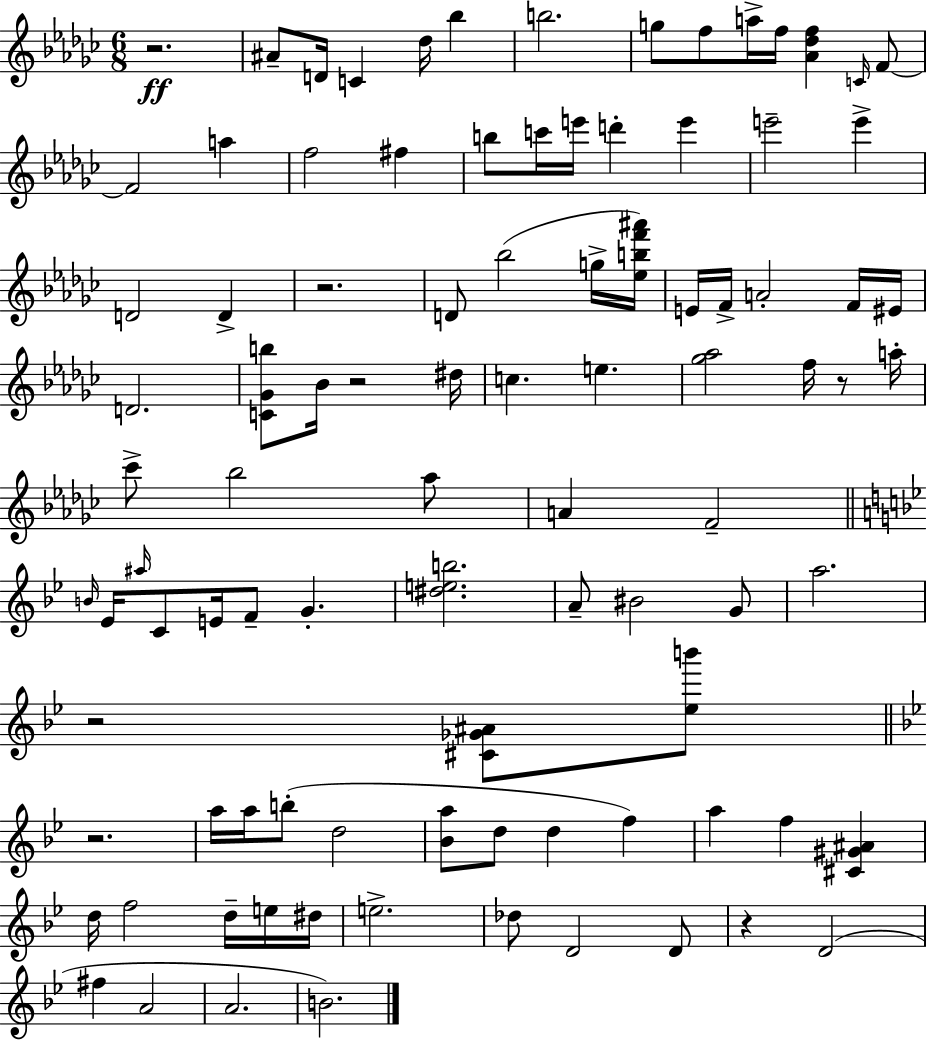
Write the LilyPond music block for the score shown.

{
  \clef treble
  \numericTimeSignature
  \time 6/8
  \key ees \minor
  r2.\ff | ais'8-- d'16 c'4 des''16 bes''4 | b''2. | g''8 f''8 a''16-> f''16 <aes' des'' f''>4 \grace { c'16 } f'8~ | \break f'2 a''4 | f''2 fis''4 | b''8 c'''16 e'''16 d'''4-. e'''4 | e'''2-- e'''4-> | \break d'2 d'4-> | r2. | d'8 bes''2( g''16-> <ees'' b'' f''' ais'''>16) | e'16 f'16-> a'2-. f'16 eis'16 | \break d'2. | <c' ges' b''>8 bes'16 r2 dis''16 | c''4. e''4. | <ges'' aes''>2 f''16 r8 a''16-. | \break ces'''8-> bes''2 aes''8 | a'4 f'2-- | \bar "||" \break \key bes \major \grace { b'16 } ees'16 \grace { ais''16 } c'8 e'16 f'8-- g'4.-. | <dis'' e'' b''>2. | a'8-- bis'2 g'8 | a''2. | \break r2 <cis' ges' ais'>8 <ees'' b'''>8 | \bar "||" \break \key bes \major r2. | a''16 a''16 b''8-.( d''2 | <bes' a''>8 d''8 d''4 f''4) | a''4 f''4 <cis' gis' ais'>4 | \break d''16 f''2 d''16-- e''16 dis''16 | e''2.-> | des''8 d'2 d'8 | r4 d'2( | \break fis''4 a'2 | a'2. | b'2.) | \bar "|."
}